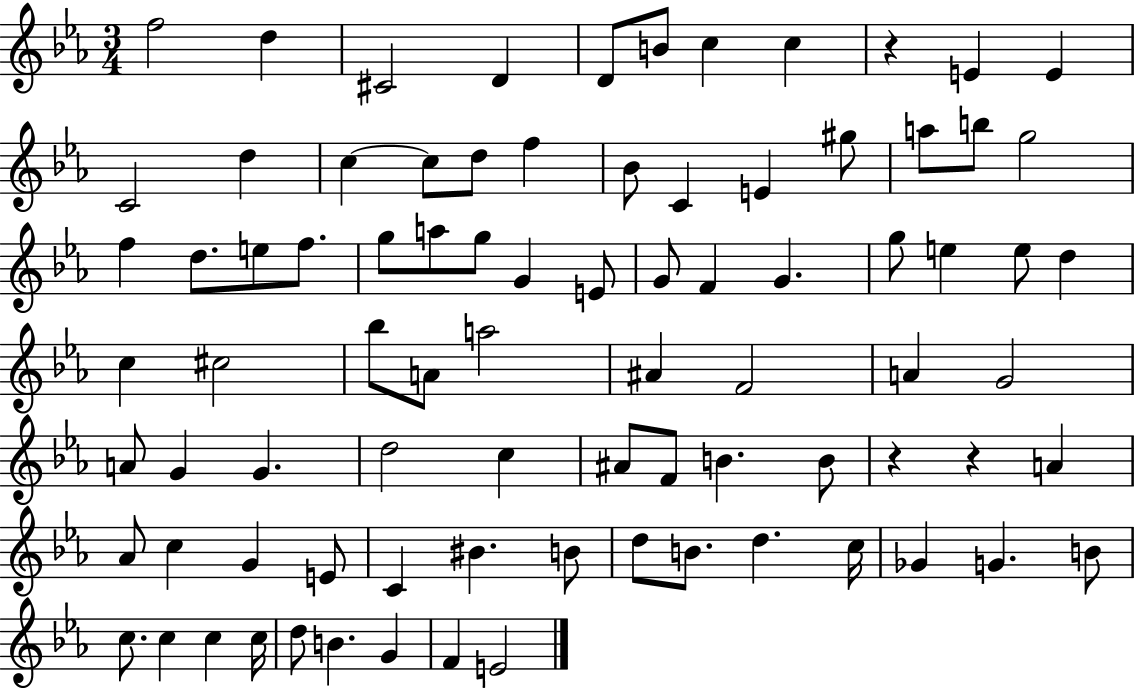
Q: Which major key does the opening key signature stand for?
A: Eb major